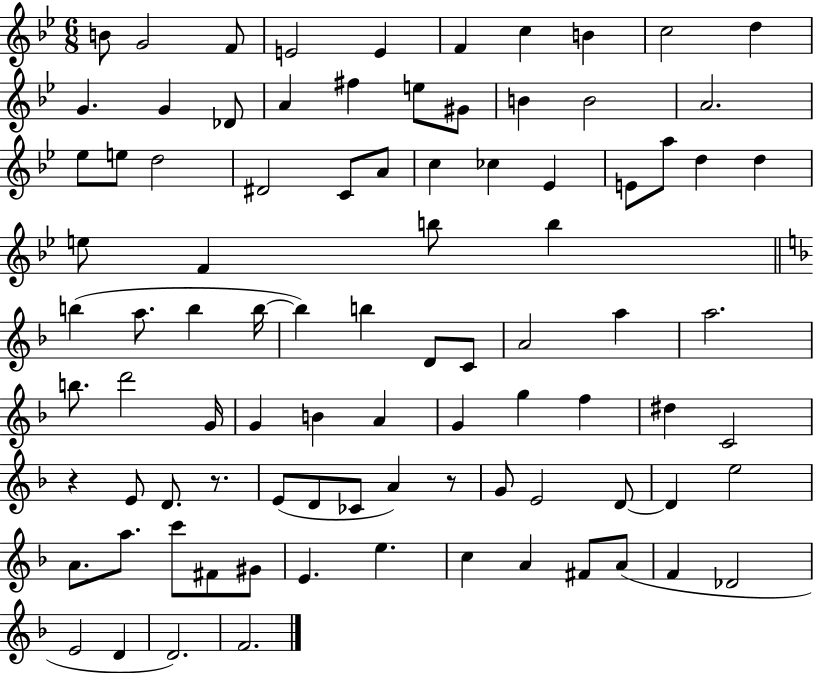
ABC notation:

X:1
T:
M:6/8
L:1/8
K:Bb
=B G4 F | =E4 =E2 | F2 c2 =B2 | c4 d2 |
G3 G2 _D | A2 ^f2 =e ^G | =B2 =B4 | A6 |
e =e d4 | ^D4 C A | c2 _c2 E2 | =E a d2 d2 |
=e F2 =b =b2 ||
K:F
(=b2 a3/2 =b2 =b/2- | =b2) =b2 D C | A4 a2 | a6 |
=b3/2 d'4 G/2 | G2 =B2 A2 | G2 g2 f2 | ^d2 C4 |
z2 E D3/2 z3/2 | (E D _C A2) z | G E4 D- | D2 e4 |
A3/2 a3/2 c' ^F ^G | E3 e3 | c2 A2 ^F (A | F2 _D4 |
E4 D2 | D6) | F6 |]